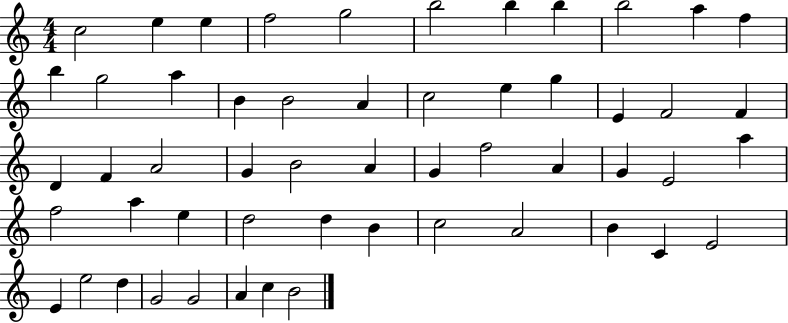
{
  \clef treble
  \numericTimeSignature
  \time 4/4
  \key c \major
  c''2 e''4 e''4 | f''2 g''2 | b''2 b''4 b''4 | b''2 a''4 f''4 | \break b''4 g''2 a''4 | b'4 b'2 a'4 | c''2 e''4 g''4 | e'4 f'2 f'4 | \break d'4 f'4 a'2 | g'4 b'2 a'4 | g'4 f''2 a'4 | g'4 e'2 a''4 | \break f''2 a''4 e''4 | d''2 d''4 b'4 | c''2 a'2 | b'4 c'4 e'2 | \break e'4 e''2 d''4 | g'2 g'2 | a'4 c''4 b'2 | \bar "|."
}